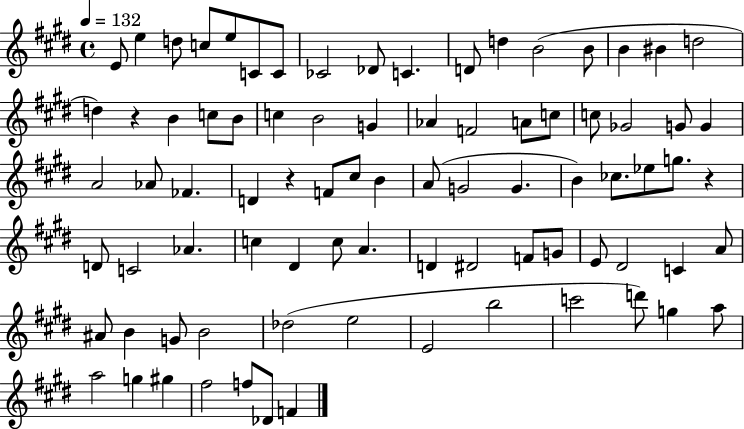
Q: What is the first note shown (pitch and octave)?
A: E4